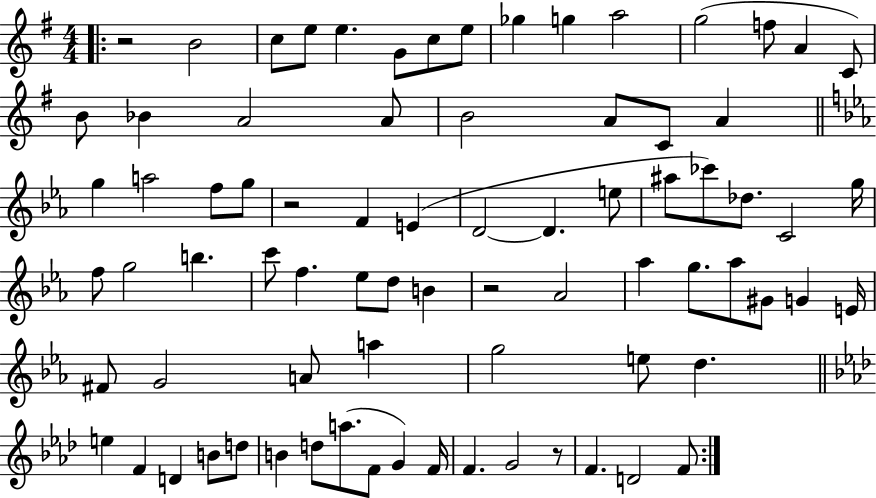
R/h B4/h C5/e E5/e E5/q. G4/e C5/e E5/e Gb5/q G5/q A5/h G5/h F5/e A4/q C4/e B4/e Bb4/q A4/h A4/e B4/h A4/e C4/e A4/q G5/q A5/h F5/e G5/e R/h F4/q E4/q D4/h D4/q. E5/e A#5/e Cb6/e Db5/e. C4/h G5/s F5/e G5/h B5/q. C6/e F5/q. Eb5/e D5/e B4/q R/h Ab4/h Ab5/q G5/e. Ab5/e G#4/e G4/q E4/s F#4/e G4/h A4/e A5/q G5/h E5/e D5/q. E5/q F4/q D4/q B4/e D5/e B4/q D5/e A5/e. F4/e G4/q F4/s F4/q. G4/h R/e F4/q. D4/h F4/e